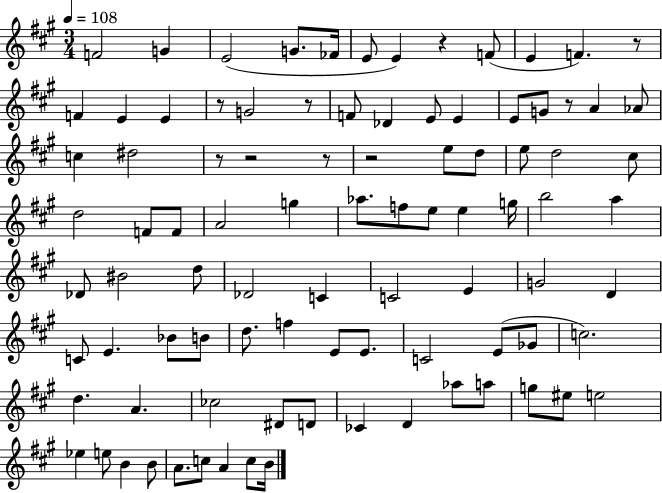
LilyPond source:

{
  \clef treble
  \numericTimeSignature
  \time 3/4
  \key a \major
  \tempo 4 = 108
  f'2 g'4 | e'2( g'8. fes'16 | e'8 e'4) r4 f'8( | e'4 f'4.) r8 | \break f'4 e'4 e'4 | r8 g'2 r8 | f'8 des'4 e'8 e'4 | e'8 g'8 r8 a'4 aes'8 | \break c''4 dis''2 | r8 r2 r8 | r2 e''8 d''8 | e''8 d''2 cis''8 | \break d''2 f'8 f'8 | a'2 g''4 | aes''8. f''8 e''8 e''4 g''16 | b''2 a''4 | \break des'8 bis'2 d''8 | des'2 c'4 | c'2 e'4 | g'2 d'4 | \break c'8 e'4. bes'8 b'8 | d''8. f''4 e'8 e'8. | c'2 e'8( ges'8 | c''2.) | \break d''4. a'4. | ces''2 dis'8 d'8 | ces'4 d'4 aes''8 a''8 | g''8 eis''8 e''2 | \break ees''4 e''8 b'4 b'8 | a'8. c''8 a'4 c''8 b'16 | \bar "|."
}